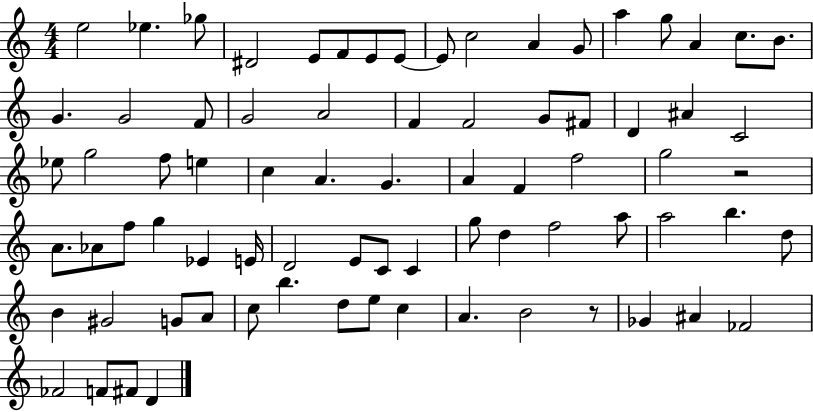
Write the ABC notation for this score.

X:1
T:
M:4/4
L:1/8
K:C
e4 _e3 _g | ^D4 E F E E- | E c4 A2 G | a2 g A2 c3/2 B3/2 |
G3 G4 F | G4 A4 | F2 F4 G ^F | D2 ^A2 C4 |
_e g4 f =e2 | c2 A3 G3 | A2 F2 f4 | g4 z4 |
A3/2 _A f g2 _E2 =E/2 | D4 E C C2 | g d2 f4 a | a4 b3 d |
B2 ^G4 =G A | c b3 d e c2 | A3 B4 z | _G2 ^A2 _F4 |
_F4 =F ^F D2 |]